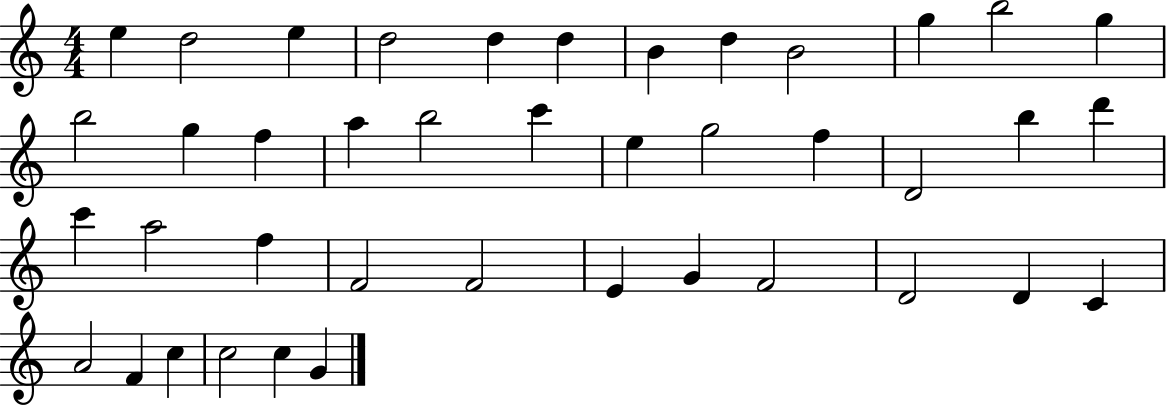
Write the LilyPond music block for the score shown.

{
  \clef treble
  \numericTimeSignature
  \time 4/4
  \key c \major
  e''4 d''2 e''4 | d''2 d''4 d''4 | b'4 d''4 b'2 | g''4 b''2 g''4 | \break b''2 g''4 f''4 | a''4 b''2 c'''4 | e''4 g''2 f''4 | d'2 b''4 d'''4 | \break c'''4 a''2 f''4 | f'2 f'2 | e'4 g'4 f'2 | d'2 d'4 c'4 | \break a'2 f'4 c''4 | c''2 c''4 g'4 | \bar "|."
}